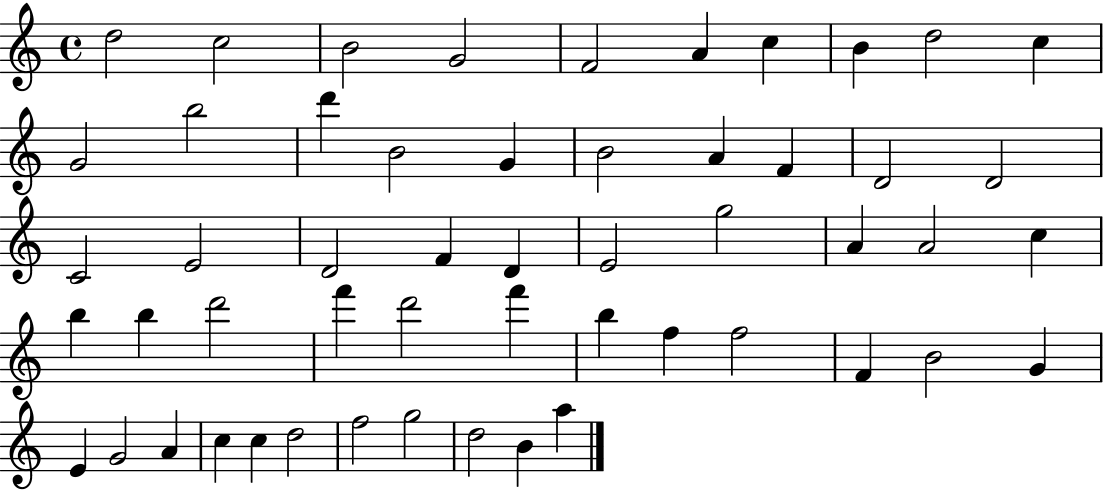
D5/h C5/h B4/h G4/h F4/h A4/q C5/q B4/q D5/h C5/q G4/h B5/h D6/q B4/h G4/q B4/h A4/q F4/q D4/h D4/h C4/h E4/h D4/h F4/q D4/q E4/h G5/h A4/q A4/h C5/q B5/q B5/q D6/h F6/q D6/h F6/q B5/q F5/q F5/h F4/q B4/h G4/q E4/q G4/h A4/q C5/q C5/q D5/h F5/h G5/h D5/h B4/q A5/q